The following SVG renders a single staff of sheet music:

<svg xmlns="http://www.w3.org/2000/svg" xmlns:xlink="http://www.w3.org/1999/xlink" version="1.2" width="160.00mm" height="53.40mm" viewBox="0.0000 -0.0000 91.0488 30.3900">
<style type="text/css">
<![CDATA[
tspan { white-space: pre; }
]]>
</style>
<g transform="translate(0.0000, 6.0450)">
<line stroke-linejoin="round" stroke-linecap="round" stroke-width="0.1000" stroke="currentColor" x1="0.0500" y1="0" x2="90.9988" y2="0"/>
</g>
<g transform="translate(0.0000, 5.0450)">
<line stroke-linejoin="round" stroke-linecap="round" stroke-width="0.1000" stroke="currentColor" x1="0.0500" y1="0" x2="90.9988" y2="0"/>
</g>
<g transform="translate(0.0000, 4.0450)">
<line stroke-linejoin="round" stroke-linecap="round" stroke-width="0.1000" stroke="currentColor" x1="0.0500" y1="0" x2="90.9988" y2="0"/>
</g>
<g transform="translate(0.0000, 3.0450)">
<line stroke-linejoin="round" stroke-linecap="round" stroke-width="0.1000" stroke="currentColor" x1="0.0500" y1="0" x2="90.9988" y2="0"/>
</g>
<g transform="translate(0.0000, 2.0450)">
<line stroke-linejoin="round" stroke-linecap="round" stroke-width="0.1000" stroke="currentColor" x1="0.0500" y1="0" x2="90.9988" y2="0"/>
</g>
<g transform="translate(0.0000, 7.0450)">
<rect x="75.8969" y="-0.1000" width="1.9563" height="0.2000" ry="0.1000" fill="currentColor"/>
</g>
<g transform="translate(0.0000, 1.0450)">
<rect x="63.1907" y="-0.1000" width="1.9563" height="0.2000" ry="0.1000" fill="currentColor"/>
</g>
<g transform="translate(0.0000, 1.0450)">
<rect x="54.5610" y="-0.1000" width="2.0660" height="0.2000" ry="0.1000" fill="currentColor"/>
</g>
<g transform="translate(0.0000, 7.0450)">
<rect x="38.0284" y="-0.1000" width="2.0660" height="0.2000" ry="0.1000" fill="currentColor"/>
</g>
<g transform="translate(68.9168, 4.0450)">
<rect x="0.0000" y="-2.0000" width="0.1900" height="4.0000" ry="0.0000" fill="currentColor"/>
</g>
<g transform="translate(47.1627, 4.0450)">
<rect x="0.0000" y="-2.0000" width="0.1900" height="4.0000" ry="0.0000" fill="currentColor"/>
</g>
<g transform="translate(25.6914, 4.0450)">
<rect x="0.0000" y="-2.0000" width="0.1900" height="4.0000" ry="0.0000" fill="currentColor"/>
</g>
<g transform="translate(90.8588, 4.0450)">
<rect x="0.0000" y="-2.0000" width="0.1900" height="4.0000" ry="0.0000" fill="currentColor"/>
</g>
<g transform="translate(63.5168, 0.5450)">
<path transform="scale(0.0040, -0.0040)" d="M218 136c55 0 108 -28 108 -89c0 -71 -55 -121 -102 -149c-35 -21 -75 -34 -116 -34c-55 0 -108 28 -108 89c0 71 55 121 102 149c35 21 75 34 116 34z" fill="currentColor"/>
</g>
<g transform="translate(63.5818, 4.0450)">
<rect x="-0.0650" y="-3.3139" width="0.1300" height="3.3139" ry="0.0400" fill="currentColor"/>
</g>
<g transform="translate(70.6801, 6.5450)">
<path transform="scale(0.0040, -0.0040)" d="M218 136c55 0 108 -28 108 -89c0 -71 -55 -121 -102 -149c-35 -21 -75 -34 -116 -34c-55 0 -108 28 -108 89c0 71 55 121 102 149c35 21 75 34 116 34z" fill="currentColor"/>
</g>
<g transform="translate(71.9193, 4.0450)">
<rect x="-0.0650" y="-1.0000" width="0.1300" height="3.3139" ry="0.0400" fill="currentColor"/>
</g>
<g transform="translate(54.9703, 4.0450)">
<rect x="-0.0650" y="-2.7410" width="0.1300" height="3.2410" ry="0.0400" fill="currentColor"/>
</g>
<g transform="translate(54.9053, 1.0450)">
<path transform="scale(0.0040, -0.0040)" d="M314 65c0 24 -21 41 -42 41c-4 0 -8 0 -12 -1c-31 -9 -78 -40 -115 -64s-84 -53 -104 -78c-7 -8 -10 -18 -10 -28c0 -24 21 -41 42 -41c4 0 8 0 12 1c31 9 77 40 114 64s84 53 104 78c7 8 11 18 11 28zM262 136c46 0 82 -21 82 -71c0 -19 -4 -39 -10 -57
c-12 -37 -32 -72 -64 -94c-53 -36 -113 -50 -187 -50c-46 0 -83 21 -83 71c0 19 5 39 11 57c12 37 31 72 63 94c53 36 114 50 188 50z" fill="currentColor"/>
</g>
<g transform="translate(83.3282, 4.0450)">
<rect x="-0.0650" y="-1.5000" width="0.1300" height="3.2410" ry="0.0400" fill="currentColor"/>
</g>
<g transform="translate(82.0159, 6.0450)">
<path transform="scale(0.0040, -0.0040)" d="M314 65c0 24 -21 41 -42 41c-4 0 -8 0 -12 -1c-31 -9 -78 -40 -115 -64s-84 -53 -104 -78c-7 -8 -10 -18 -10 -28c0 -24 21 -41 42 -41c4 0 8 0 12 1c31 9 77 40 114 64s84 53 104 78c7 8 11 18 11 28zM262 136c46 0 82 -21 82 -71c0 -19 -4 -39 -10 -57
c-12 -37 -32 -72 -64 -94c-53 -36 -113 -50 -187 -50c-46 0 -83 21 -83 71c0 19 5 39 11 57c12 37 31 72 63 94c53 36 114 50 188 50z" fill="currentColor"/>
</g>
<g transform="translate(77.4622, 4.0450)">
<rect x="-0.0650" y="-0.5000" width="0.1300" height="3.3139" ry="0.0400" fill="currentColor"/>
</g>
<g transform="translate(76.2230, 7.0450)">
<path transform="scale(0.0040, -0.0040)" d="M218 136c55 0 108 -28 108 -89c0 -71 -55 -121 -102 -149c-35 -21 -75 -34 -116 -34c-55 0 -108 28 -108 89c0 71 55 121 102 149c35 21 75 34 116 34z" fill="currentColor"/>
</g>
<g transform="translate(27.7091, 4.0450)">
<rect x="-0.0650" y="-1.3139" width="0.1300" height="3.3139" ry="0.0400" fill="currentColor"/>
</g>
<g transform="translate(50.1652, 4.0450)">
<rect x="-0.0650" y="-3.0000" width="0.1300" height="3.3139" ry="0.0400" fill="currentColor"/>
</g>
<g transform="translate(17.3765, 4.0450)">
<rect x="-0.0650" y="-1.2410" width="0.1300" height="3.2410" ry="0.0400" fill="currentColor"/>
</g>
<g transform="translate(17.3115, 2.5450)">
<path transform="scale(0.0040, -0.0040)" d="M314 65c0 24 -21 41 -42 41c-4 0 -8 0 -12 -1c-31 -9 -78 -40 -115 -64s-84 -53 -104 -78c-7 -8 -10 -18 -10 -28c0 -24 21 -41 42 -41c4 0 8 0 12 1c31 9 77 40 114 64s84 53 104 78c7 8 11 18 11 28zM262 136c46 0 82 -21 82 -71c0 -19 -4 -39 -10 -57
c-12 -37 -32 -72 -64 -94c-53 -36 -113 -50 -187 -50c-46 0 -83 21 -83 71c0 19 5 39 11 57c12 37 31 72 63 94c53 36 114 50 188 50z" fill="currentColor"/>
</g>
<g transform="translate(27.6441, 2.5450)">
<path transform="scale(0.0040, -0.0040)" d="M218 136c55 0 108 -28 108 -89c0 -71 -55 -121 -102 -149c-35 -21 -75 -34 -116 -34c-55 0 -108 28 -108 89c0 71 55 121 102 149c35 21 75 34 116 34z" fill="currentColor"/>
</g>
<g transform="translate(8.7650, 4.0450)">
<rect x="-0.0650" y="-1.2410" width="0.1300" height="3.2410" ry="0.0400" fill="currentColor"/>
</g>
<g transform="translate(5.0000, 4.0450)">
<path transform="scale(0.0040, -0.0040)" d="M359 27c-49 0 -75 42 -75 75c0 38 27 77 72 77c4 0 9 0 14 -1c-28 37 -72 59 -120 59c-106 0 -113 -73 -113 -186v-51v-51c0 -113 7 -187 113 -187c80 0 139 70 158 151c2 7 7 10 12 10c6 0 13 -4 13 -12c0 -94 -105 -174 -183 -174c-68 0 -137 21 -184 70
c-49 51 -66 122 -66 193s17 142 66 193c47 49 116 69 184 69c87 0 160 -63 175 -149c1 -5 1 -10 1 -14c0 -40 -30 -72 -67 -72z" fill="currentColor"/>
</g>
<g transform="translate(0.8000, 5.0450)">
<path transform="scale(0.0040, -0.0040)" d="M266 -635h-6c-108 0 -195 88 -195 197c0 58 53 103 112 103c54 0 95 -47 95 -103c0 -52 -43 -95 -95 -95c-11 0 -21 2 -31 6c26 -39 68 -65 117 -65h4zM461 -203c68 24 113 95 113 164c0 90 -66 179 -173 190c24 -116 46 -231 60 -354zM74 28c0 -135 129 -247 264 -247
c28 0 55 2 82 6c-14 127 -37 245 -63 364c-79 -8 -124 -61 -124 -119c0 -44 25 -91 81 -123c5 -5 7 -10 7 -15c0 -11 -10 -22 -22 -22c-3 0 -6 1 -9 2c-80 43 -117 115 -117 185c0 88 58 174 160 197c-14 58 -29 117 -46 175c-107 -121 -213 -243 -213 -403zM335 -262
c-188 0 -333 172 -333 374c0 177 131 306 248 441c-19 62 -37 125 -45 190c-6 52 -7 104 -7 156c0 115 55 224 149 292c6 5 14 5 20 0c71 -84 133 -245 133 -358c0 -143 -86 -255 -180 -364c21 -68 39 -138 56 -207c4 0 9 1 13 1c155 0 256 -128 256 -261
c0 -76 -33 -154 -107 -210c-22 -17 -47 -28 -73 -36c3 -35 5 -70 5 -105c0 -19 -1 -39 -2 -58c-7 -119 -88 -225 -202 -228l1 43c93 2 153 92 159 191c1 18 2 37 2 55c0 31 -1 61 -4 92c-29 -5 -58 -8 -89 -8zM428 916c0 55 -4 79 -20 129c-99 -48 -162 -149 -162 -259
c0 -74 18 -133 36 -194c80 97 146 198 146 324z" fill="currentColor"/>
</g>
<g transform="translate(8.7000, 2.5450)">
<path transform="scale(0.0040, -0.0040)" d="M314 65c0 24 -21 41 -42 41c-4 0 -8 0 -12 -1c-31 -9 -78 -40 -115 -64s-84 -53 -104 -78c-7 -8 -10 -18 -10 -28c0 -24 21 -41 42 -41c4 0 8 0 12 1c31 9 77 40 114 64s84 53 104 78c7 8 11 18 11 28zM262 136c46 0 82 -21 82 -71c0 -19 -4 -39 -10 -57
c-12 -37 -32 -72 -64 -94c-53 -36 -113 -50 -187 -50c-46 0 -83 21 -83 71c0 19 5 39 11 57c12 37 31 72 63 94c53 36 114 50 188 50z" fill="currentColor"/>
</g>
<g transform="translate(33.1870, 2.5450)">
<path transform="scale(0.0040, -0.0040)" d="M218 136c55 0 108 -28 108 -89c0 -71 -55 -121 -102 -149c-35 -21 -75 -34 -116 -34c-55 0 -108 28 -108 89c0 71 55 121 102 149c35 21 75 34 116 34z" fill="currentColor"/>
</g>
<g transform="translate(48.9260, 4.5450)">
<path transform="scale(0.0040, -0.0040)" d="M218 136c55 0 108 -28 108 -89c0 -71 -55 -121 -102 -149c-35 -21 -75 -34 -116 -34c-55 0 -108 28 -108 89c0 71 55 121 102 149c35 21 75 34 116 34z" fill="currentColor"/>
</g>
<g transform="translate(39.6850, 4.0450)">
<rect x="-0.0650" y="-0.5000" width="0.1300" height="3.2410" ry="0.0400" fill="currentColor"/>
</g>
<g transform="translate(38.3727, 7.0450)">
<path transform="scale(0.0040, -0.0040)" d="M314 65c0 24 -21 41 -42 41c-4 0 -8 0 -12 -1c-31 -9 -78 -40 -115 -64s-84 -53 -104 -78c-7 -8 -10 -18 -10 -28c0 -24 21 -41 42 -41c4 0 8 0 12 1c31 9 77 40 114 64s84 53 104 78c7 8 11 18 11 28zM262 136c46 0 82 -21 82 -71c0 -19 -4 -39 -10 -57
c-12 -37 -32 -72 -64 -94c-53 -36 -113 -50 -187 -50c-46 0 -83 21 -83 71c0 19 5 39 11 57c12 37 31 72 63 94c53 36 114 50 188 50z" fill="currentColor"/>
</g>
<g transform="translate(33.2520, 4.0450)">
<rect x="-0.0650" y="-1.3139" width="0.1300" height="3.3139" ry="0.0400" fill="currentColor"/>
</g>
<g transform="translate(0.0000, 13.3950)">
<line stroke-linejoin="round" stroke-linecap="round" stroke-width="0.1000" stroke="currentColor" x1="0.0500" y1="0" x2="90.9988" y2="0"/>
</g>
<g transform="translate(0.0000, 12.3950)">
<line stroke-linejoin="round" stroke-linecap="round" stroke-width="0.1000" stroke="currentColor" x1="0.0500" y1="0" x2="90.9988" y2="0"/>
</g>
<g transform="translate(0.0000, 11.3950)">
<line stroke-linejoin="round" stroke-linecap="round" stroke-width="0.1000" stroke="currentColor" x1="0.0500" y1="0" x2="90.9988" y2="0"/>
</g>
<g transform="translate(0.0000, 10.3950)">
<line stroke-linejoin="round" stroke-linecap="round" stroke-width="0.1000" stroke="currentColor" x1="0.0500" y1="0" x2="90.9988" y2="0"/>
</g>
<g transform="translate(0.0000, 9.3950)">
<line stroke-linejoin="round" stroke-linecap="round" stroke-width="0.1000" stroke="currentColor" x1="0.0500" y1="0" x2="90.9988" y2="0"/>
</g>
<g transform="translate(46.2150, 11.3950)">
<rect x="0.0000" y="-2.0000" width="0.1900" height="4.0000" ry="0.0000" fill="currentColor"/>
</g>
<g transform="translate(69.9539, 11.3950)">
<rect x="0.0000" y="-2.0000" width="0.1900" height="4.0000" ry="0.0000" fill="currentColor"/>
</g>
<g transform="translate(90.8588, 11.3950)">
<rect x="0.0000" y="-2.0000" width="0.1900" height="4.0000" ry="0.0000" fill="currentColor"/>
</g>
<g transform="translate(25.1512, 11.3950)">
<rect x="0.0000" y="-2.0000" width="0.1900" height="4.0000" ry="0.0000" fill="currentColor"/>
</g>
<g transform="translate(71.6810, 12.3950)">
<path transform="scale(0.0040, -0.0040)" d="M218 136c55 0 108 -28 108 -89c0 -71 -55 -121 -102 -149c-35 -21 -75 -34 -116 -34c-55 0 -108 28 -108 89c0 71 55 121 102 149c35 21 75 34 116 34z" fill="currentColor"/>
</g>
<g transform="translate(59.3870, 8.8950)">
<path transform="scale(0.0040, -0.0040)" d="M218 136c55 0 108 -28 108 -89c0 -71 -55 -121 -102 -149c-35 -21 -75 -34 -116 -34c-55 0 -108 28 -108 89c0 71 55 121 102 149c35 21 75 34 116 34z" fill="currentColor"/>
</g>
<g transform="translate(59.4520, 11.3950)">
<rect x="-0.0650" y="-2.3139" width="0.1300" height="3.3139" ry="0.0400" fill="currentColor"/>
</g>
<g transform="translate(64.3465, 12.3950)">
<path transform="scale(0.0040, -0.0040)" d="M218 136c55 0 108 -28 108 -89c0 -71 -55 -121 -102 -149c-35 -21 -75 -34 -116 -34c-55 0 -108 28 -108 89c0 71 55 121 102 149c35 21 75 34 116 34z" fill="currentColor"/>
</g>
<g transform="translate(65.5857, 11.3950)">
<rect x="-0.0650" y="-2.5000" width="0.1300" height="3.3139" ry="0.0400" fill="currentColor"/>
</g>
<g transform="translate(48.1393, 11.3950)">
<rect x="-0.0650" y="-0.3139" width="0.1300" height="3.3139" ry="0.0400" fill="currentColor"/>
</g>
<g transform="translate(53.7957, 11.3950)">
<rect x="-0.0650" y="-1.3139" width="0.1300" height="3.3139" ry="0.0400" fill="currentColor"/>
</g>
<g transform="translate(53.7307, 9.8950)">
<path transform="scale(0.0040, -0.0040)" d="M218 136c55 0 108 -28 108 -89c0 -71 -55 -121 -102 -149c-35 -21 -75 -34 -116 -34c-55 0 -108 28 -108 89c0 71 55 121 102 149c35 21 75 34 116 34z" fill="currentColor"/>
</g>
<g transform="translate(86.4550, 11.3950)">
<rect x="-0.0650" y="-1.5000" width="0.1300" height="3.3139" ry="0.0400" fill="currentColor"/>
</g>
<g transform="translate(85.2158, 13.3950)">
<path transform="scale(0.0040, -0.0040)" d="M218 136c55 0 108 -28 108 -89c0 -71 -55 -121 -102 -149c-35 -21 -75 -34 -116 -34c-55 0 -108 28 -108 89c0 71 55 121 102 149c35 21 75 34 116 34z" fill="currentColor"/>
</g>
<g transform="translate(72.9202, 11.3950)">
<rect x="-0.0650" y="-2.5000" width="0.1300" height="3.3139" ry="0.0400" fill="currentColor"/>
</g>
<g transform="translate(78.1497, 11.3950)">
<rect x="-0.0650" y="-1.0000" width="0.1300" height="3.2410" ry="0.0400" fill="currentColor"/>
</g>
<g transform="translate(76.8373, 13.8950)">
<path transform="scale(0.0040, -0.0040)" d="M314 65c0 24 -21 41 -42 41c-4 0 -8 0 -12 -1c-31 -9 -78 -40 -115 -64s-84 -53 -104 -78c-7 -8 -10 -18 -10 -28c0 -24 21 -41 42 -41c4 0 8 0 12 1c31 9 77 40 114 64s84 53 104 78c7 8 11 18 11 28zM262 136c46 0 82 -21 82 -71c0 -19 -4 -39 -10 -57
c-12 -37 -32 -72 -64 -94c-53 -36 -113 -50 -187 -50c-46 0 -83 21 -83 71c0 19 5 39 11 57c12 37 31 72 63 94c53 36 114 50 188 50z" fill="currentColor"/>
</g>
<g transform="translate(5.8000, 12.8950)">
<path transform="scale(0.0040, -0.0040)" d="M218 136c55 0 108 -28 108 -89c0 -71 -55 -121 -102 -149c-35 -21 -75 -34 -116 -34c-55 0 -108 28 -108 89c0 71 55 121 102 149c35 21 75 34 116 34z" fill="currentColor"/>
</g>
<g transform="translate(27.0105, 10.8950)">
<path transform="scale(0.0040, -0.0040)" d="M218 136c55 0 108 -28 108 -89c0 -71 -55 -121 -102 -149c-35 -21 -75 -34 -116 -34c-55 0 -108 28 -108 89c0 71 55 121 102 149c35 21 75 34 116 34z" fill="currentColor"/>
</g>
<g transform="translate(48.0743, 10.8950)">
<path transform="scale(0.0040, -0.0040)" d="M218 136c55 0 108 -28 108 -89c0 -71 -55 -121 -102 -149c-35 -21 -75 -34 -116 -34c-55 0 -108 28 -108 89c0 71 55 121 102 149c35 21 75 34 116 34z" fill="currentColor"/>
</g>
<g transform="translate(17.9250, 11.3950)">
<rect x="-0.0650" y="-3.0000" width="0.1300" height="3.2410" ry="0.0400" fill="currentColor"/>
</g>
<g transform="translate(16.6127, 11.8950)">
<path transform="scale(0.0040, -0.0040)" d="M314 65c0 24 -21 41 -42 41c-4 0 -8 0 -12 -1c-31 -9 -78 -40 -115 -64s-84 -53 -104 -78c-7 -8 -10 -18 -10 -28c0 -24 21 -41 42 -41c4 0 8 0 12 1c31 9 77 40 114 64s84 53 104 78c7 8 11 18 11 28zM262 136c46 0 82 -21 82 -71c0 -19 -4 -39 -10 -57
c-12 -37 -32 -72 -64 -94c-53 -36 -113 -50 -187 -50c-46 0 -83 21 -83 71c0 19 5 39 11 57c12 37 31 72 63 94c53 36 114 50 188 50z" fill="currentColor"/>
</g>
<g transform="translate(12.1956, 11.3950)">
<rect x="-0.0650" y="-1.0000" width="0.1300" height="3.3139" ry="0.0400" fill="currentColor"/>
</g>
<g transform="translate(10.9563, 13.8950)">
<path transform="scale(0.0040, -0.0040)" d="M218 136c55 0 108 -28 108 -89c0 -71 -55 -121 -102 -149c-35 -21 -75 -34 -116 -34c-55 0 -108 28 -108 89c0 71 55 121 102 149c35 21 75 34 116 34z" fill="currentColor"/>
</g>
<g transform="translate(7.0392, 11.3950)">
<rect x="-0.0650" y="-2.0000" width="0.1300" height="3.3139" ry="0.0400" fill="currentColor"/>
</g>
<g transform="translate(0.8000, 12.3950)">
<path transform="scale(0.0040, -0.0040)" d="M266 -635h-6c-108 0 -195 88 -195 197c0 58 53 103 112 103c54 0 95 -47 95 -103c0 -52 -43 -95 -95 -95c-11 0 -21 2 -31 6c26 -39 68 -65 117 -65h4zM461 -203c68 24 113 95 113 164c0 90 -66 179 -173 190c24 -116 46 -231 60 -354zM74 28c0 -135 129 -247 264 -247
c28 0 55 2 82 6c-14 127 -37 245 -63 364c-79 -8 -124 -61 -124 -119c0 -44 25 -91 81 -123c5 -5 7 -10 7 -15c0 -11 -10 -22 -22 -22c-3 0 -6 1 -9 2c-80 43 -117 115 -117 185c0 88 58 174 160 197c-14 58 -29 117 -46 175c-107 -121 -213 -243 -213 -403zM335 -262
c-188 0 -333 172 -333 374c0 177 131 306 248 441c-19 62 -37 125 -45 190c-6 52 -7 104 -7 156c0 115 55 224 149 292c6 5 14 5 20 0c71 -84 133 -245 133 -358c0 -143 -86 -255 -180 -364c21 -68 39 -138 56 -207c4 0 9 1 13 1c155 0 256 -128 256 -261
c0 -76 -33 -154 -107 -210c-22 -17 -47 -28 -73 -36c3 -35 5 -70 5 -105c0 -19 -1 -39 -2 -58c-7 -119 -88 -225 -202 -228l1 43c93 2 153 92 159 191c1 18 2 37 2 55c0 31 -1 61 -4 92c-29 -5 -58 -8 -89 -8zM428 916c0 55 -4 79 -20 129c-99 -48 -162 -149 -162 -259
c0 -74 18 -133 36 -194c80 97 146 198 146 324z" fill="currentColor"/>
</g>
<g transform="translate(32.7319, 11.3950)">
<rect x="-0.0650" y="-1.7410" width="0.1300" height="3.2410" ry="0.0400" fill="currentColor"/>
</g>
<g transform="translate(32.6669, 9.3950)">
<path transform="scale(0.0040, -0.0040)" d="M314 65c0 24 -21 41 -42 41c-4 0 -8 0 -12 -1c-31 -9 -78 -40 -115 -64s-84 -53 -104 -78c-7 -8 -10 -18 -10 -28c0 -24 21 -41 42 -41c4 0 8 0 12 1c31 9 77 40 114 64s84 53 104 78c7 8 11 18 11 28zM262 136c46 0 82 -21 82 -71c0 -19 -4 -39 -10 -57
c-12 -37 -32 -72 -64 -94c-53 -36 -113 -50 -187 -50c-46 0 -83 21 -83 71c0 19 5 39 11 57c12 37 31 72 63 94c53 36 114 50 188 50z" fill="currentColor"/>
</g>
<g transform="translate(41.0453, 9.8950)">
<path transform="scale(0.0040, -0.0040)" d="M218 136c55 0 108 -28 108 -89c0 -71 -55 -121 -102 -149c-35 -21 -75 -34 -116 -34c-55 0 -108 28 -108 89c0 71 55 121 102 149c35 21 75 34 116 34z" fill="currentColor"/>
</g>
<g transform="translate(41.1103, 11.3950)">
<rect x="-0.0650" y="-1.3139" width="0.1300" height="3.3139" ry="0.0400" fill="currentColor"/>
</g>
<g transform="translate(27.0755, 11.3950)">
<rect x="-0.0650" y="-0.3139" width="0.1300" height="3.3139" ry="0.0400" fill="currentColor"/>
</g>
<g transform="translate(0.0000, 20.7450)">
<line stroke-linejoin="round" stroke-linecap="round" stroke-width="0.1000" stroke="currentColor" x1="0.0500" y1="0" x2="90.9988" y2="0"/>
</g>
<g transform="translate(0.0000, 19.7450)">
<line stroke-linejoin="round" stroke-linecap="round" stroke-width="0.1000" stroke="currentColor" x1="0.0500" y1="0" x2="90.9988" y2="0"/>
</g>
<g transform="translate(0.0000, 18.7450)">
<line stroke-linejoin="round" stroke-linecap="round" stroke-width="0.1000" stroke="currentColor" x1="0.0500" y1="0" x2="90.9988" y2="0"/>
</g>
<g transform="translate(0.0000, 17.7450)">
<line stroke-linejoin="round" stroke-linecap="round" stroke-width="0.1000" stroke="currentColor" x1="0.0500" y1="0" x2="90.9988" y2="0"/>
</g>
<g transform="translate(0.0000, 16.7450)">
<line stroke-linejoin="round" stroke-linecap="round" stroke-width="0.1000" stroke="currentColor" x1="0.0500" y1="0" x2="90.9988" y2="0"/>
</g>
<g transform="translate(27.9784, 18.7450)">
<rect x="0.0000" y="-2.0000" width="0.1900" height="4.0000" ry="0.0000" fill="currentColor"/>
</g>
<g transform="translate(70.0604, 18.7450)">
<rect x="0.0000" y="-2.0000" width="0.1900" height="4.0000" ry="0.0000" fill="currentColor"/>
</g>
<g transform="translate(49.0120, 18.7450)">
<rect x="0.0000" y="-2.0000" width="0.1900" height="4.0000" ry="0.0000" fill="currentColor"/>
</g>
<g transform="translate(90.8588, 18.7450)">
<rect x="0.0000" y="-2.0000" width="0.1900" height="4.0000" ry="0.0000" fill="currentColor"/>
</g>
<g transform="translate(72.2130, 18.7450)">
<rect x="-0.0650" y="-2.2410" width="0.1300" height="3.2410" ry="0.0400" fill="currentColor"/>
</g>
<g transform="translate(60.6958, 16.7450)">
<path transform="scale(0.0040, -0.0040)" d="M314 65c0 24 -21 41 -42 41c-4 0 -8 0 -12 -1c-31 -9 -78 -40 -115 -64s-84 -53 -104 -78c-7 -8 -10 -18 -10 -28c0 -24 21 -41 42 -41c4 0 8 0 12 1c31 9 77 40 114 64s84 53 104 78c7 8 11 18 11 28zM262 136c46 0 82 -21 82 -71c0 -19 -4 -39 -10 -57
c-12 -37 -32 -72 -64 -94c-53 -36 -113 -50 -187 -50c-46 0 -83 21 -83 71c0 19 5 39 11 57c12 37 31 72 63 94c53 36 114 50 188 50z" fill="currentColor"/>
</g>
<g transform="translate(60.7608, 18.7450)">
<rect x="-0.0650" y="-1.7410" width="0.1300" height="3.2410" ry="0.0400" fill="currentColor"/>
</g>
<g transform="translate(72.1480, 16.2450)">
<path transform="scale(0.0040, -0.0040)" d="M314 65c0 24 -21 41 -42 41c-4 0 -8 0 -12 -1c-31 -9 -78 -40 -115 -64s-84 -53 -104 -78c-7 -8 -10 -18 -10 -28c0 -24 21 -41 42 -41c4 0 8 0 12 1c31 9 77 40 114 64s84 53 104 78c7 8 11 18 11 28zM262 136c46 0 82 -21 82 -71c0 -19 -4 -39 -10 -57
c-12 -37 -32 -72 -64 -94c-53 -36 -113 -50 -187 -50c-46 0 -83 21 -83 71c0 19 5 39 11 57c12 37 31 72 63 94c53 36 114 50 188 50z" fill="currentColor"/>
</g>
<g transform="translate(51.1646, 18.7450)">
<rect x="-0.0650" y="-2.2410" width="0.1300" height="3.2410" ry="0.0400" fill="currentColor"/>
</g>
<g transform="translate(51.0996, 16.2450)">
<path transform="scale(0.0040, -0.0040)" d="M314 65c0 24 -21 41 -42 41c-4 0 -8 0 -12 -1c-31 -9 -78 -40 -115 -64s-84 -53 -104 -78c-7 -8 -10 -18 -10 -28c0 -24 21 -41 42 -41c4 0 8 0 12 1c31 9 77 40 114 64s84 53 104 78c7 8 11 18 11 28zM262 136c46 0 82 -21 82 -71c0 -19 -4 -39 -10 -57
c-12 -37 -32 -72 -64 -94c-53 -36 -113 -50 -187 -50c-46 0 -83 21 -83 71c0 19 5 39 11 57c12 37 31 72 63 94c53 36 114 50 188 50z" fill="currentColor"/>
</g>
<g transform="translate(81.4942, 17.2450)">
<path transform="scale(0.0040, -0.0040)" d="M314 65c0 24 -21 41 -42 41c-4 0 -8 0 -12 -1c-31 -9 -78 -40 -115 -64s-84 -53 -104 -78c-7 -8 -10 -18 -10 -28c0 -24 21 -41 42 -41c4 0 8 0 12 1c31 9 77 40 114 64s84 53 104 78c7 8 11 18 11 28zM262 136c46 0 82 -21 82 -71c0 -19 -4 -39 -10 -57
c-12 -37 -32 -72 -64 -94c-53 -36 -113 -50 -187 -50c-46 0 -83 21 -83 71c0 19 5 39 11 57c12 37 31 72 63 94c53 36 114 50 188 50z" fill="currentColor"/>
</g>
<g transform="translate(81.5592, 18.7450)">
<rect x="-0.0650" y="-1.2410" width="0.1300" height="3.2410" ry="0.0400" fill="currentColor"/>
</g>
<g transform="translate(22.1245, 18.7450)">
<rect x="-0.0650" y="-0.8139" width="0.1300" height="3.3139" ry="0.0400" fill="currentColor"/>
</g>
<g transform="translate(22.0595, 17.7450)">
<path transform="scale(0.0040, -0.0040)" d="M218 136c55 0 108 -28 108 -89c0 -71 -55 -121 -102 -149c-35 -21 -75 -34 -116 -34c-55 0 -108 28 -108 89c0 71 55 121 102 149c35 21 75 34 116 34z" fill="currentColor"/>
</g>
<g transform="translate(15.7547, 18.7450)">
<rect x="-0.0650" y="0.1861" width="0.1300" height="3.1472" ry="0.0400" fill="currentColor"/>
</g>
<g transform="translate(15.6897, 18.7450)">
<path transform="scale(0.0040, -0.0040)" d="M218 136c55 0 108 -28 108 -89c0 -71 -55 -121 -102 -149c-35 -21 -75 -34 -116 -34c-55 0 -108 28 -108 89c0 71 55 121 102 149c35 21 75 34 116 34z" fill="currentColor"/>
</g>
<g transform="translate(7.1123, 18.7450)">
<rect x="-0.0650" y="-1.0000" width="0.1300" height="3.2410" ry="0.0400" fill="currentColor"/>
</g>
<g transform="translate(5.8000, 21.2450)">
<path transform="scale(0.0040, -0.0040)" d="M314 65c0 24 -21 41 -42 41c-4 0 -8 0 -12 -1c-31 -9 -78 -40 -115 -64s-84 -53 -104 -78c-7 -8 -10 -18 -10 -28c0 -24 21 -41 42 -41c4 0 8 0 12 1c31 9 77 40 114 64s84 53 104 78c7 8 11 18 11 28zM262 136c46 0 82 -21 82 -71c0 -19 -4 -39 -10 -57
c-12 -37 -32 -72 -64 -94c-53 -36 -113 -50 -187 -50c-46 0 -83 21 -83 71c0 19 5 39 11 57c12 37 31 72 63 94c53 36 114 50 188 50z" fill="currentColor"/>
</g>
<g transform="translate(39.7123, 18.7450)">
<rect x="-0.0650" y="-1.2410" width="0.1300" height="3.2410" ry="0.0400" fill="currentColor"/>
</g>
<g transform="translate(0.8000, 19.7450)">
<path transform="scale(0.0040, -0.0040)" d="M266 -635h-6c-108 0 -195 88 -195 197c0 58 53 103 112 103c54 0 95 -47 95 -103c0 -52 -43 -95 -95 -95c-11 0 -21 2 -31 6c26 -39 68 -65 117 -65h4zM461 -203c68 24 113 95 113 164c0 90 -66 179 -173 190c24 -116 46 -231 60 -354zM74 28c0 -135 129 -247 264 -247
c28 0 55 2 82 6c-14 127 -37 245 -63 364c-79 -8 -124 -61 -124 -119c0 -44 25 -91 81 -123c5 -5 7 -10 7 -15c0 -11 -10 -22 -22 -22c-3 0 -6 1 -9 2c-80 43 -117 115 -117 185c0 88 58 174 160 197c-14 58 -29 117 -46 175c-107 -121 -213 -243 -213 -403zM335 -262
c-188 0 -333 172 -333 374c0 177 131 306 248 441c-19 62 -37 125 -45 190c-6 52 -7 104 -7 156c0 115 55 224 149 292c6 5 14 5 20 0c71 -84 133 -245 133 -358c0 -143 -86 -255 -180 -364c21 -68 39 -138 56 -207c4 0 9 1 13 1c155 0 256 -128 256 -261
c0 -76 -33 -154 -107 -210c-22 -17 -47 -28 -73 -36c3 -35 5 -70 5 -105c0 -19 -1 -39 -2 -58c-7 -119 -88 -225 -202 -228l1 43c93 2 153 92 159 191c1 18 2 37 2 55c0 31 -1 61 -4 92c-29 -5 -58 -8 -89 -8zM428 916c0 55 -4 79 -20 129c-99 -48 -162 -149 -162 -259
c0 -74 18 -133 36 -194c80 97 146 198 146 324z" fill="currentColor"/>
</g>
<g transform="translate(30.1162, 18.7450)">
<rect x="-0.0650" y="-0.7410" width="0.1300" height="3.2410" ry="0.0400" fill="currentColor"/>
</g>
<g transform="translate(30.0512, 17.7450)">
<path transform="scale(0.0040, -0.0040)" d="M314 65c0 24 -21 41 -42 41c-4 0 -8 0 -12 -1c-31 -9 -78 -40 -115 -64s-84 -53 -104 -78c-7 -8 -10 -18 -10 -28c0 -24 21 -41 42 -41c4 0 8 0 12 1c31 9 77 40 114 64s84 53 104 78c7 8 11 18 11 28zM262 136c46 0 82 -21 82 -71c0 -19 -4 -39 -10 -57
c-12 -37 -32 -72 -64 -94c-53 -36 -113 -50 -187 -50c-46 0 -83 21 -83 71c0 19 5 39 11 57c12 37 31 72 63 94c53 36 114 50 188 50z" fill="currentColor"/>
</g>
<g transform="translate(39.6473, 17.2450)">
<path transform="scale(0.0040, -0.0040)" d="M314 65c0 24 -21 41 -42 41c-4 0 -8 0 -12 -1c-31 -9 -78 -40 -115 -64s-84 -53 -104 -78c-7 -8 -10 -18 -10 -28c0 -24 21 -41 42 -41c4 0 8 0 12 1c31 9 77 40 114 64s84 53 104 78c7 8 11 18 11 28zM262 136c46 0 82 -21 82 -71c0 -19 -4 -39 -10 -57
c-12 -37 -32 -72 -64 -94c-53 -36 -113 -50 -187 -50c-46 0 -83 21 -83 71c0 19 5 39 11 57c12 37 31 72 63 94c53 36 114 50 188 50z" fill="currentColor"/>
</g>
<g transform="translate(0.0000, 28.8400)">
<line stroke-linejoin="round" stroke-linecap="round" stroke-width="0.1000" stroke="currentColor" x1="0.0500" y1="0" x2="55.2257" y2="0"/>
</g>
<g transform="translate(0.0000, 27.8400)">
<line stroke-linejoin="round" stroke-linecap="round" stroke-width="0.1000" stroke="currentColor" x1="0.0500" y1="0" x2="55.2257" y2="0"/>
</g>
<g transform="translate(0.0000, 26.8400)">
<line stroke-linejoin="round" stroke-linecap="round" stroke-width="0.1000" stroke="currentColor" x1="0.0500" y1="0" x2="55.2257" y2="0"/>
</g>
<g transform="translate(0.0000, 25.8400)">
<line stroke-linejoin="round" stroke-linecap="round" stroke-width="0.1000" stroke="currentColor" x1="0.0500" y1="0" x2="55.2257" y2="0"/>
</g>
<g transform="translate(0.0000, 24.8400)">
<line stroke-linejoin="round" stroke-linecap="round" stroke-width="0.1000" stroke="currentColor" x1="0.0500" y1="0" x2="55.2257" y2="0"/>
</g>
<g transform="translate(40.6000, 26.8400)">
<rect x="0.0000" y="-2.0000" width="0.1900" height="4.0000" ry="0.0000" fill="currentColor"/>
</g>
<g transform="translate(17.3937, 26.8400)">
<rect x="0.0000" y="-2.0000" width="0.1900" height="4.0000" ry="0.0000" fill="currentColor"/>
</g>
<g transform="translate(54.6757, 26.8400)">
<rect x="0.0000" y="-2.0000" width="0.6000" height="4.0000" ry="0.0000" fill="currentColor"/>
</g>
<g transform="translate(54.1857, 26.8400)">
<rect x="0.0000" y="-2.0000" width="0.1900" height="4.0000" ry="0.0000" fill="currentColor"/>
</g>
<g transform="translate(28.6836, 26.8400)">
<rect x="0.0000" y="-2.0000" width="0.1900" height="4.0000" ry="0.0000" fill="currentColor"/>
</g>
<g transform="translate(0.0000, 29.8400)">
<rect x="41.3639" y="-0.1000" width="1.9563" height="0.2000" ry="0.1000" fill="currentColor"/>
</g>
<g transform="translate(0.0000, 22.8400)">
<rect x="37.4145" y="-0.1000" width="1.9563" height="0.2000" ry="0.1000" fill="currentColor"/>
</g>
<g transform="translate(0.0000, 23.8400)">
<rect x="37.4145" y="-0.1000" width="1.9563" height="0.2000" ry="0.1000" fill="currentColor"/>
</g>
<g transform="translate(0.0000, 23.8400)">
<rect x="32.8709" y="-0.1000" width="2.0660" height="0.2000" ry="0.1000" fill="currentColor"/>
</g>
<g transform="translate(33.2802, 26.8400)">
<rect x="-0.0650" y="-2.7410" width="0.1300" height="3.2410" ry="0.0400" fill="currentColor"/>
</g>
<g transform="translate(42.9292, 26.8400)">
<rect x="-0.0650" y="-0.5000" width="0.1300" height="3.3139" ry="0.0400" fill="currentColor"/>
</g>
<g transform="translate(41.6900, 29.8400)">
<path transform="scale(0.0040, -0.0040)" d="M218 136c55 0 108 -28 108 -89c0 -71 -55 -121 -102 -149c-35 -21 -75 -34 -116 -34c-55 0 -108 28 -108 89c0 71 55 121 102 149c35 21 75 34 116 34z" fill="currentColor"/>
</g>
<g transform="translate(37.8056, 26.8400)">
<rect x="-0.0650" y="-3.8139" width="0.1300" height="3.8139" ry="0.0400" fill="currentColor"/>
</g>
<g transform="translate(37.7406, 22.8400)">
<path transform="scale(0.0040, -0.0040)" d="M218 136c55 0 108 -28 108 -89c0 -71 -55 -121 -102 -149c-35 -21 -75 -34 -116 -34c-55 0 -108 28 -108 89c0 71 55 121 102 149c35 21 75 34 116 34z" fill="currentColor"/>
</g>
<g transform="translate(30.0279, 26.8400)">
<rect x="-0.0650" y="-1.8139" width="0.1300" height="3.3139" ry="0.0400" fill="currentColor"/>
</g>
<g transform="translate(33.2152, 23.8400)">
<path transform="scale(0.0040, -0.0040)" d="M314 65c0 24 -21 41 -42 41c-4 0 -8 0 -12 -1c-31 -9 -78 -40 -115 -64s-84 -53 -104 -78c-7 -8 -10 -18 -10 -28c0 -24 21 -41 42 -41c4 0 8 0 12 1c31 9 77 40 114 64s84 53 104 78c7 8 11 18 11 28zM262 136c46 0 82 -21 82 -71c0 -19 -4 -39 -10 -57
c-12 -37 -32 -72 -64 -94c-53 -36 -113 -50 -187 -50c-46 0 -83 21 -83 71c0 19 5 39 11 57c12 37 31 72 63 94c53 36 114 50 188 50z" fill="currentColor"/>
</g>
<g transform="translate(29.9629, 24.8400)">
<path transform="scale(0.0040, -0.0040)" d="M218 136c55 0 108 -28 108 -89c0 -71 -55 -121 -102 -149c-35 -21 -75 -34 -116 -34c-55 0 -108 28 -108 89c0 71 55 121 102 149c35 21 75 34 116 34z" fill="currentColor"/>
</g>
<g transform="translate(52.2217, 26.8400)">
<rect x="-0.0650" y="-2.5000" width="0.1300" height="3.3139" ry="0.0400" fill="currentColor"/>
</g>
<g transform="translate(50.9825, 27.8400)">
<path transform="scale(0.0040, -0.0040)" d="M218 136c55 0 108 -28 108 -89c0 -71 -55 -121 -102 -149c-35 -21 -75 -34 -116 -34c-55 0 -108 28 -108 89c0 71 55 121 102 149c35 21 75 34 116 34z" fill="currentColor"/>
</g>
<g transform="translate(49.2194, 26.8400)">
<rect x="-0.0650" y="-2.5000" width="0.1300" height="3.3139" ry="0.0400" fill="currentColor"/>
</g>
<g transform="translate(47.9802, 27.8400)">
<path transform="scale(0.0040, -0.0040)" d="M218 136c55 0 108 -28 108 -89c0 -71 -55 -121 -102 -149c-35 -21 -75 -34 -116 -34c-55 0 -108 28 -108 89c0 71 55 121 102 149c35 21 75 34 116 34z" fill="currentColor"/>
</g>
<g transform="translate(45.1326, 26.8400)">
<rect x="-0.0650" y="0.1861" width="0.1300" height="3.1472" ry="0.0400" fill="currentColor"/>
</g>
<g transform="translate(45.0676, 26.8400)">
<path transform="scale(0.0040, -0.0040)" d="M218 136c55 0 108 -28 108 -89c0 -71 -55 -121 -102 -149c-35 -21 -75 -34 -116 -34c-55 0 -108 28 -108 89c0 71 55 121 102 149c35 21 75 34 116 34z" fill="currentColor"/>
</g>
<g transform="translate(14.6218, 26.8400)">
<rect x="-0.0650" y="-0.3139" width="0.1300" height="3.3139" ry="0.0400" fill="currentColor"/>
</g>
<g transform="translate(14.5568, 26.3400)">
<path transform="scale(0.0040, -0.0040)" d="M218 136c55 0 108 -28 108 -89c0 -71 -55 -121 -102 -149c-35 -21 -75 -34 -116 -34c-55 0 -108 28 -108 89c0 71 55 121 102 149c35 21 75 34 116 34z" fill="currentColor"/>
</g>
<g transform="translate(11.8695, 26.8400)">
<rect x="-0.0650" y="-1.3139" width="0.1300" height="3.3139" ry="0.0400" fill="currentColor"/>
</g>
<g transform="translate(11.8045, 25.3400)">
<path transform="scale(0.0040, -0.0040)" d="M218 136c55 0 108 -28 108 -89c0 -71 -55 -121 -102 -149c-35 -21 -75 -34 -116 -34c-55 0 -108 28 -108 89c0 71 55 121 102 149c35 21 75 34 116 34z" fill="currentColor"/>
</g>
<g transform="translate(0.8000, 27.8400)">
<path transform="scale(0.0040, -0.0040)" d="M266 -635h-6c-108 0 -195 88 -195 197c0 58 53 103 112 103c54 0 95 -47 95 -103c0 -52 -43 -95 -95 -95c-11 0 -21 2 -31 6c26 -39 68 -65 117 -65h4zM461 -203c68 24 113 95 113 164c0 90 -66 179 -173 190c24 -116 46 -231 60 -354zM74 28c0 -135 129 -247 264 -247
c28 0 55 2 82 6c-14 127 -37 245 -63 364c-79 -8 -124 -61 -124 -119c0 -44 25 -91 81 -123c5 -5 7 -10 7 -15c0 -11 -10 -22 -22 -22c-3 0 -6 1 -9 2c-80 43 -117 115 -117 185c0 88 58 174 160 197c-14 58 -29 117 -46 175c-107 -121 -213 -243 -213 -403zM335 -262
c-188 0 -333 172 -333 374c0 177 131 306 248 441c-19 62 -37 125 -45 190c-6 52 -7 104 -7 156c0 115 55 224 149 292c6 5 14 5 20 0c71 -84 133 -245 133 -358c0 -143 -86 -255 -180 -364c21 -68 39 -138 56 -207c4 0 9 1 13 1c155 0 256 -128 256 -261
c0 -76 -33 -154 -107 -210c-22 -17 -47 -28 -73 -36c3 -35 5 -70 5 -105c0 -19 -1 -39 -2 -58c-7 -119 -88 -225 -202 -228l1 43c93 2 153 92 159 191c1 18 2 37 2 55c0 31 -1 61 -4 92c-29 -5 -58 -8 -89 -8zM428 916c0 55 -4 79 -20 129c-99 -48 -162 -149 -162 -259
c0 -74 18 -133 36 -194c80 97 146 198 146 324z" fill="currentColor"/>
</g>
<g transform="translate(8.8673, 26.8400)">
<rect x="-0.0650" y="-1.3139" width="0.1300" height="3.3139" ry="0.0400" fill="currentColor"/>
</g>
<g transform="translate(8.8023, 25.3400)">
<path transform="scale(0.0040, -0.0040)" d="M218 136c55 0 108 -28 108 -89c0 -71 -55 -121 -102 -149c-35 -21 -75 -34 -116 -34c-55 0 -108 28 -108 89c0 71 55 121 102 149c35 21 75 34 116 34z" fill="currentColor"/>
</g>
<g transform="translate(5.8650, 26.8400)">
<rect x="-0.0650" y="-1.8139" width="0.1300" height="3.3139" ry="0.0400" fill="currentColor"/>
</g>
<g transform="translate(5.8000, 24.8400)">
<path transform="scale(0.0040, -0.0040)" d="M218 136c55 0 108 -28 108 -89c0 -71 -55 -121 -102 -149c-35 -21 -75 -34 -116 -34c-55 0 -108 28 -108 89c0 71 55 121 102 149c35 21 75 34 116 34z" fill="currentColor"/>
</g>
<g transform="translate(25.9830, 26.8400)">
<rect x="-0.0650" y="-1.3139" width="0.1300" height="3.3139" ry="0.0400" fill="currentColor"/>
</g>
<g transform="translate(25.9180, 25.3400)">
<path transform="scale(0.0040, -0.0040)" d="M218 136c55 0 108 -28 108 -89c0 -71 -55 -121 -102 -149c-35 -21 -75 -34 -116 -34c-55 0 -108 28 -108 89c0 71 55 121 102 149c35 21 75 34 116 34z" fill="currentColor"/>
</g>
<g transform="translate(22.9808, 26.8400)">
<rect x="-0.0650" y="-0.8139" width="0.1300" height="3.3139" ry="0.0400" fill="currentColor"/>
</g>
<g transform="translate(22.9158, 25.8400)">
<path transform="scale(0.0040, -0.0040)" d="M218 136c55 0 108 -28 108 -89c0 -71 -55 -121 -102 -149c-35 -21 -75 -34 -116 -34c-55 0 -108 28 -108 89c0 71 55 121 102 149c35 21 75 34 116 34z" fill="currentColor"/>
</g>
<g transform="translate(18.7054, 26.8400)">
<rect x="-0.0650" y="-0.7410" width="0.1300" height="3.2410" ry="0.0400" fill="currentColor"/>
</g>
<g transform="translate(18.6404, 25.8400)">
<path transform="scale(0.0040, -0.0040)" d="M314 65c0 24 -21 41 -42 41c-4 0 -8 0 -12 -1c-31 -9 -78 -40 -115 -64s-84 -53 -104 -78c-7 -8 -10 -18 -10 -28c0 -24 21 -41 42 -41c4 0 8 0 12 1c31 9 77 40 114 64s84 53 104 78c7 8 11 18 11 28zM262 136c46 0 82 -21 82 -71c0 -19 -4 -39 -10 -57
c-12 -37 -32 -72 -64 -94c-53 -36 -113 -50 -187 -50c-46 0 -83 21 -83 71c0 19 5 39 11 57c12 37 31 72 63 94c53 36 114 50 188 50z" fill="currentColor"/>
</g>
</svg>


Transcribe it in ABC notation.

X:1
T:
M:C
L:1/8
K:C
e4 e4 | e2 e2 C4 | A2 a4 b2 | D2 C2 E4 |
F2 D2 A4 | c2 f4 e2 | c2 e2 g2 G2 | G2 D4 E2 |
D4 B2 d2 | d4 e4 | g4 f4 | g4 e4 |
f2 e2 e2 c2 | d4 d2 e2 | f2 a4 c'2 | C2 B2 G2 G2 |]